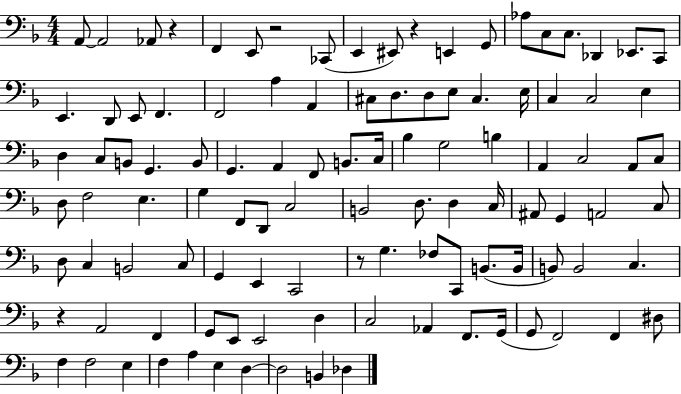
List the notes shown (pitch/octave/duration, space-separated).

A2/e A2/h Ab2/e R/q F2/q E2/e R/h Cb2/e E2/q E#2/e R/q E2/q G2/e Ab3/e C3/e C3/e. Db2/q Eb2/e. C2/e E2/q. D2/e E2/e F2/q. F2/h A3/q A2/q C#3/e D3/e. D3/e E3/e C#3/q. E3/s C3/q C3/h E3/q D3/q C3/e B2/e G2/q. B2/e G2/q. A2/q F2/e B2/e. C3/s Bb3/q G3/h B3/q A2/q C3/h A2/e C3/e D3/e F3/h E3/q. G3/q F2/e D2/e C3/h B2/h D3/e. D3/q C3/s A#2/e G2/q A2/h C3/e D3/e C3/q B2/h C3/e G2/q E2/q C2/h R/e G3/q. Fb3/e C2/e B2/e. B2/s B2/e B2/h C3/q. R/q A2/h F2/q G2/e E2/e E2/h D3/q C3/h Ab2/q F2/e. G2/s G2/e F2/h F2/q D#3/e F3/q F3/h E3/q F3/q A3/q E3/q D3/q D3/h B2/q Db3/q